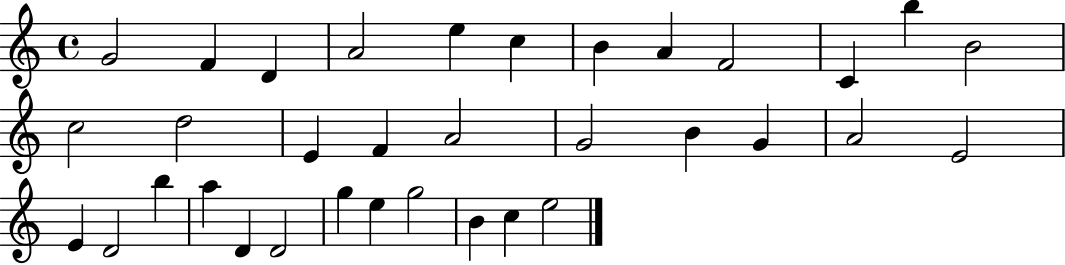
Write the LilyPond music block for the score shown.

{
  \clef treble
  \time 4/4
  \defaultTimeSignature
  \key c \major
  g'2 f'4 d'4 | a'2 e''4 c''4 | b'4 a'4 f'2 | c'4 b''4 b'2 | \break c''2 d''2 | e'4 f'4 a'2 | g'2 b'4 g'4 | a'2 e'2 | \break e'4 d'2 b''4 | a''4 d'4 d'2 | g''4 e''4 g''2 | b'4 c''4 e''2 | \break \bar "|."
}